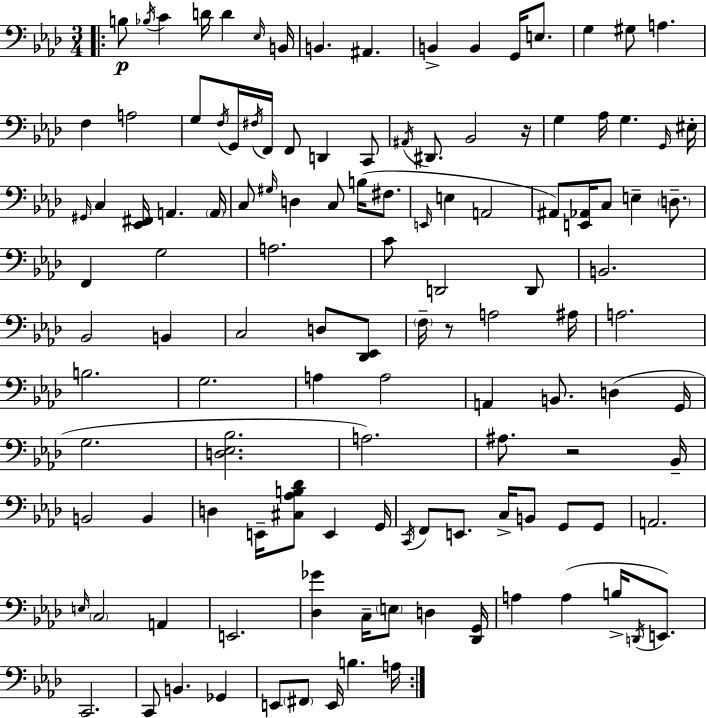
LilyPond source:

{
  \clef bass
  \numericTimeSignature
  \time 3/4
  \key aes \major
  \repeat volta 2 { \bar ".|:" b8\p \acciaccatura { bes16 } c'4 d'16 d'4 \grace { ees16 } b,16 | b,4. ais,4. | b,4-> b,4 g,16 e8. | g4 gis8 a4. | \break f4 a2 | g8 \acciaccatura { f16 } g,16 \acciaccatura { fis16 } f,16 f,8 d,4 c,8 | \acciaccatura { ais,16 } dis,8. bes,2 r16 | g4 aes16 g4. \grace { g,16 } eis16-. | \break \grace { gis,16 } c4 <ees, fis,>16 a,4. \parenthesize a,16 | c8 \grace { gis16 } d4 c8 b16( fis8. | \grace { e,16 } e4 a,2 | ais,8) <e, aes,>16 c8 e4-- \parenthesize d8.-- | \break f,4 g2 | a2. | c'8 d,2 d,8 | b,2. | \break bes,2 b,4 | c2 d8 <des, ees,>8 | \parenthesize f16-- r8 a2 ais16 | a2. | \break b2. | g2. | a4 a2 | a,4 b,8. d4( g,16 | \break g2. | <d ees bes>2. | a2.) | ais8. r2 bes,16-- | \break b,2 b,4 | d4 e,16-- <cis aes b des'>8 e,4 g,16 | \acciaccatura { c,16 } f,8 e,8. c16-> b,8 g,8 g,8 | a,2. | \break \grace { e16 } \parenthesize c2 a,4 | e,2. | <des ges'>4 c16-- \parenthesize e8 d4 <des, g,>16 | a4 a4( b16-> \acciaccatura { d,16 }) e,8. | \break c,2. | c,8 b,4. ges,4 | e,8 \parenthesize fis,8 e,16 b4. a16 | }
}